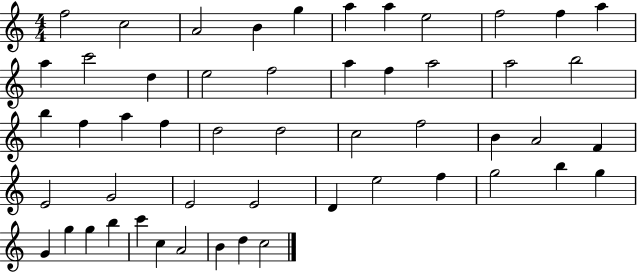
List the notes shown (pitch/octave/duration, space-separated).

F5/h C5/h A4/h B4/q G5/q A5/q A5/q E5/h F5/h F5/q A5/q A5/q C6/h D5/q E5/h F5/h A5/q F5/q A5/h A5/h B5/h B5/q F5/q A5/q F5/q D5/h D5/h C5/h F5/h B4/q A4/h F4/q E4/h G4/h E4/h E4/h D4/q E5/h F5/q G5/h B5/q G5/q G4/q G5/q G5/q B5/q C6/q C5/q A4/h B4/q D5/q C5/h